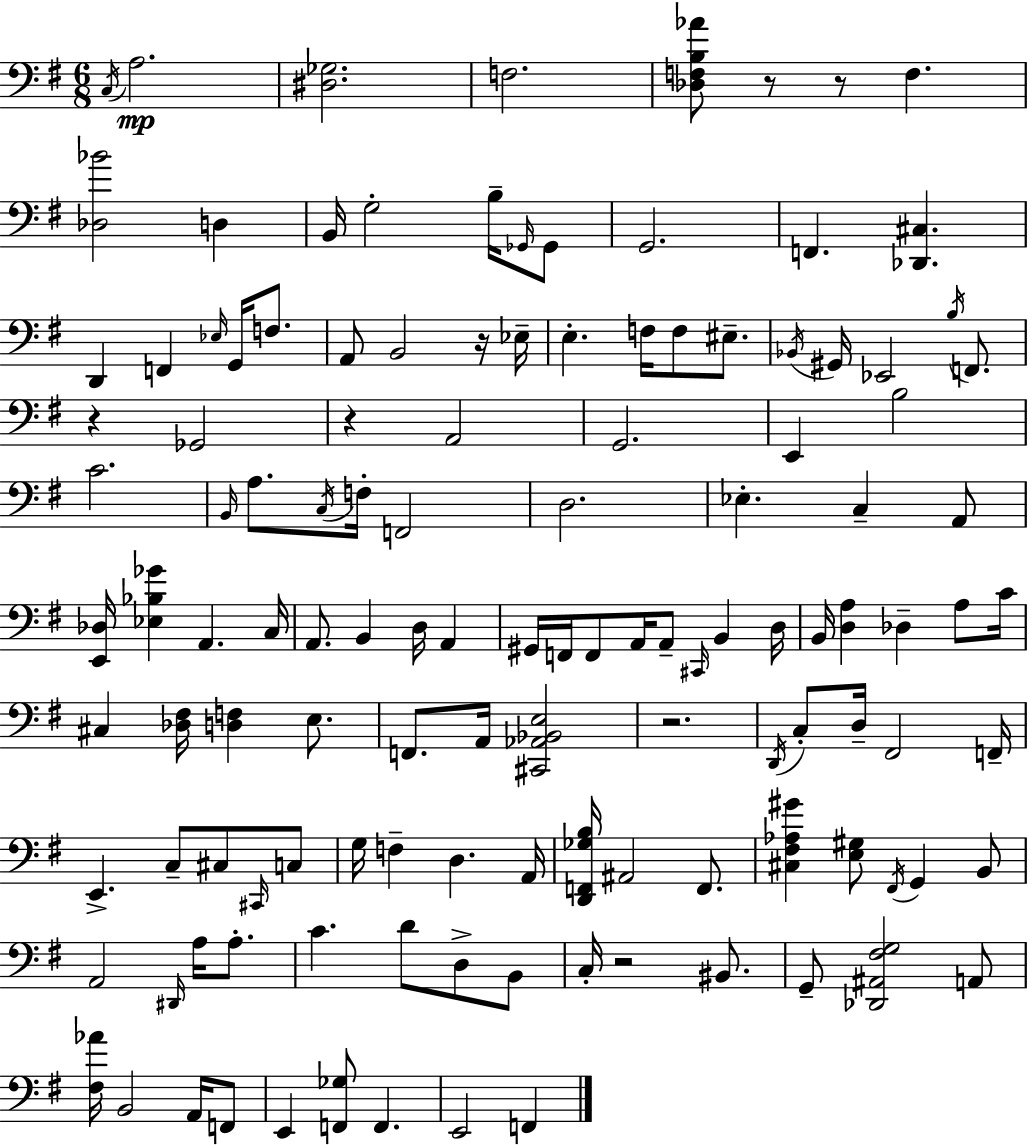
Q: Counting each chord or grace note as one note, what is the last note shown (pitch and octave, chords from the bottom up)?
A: F2